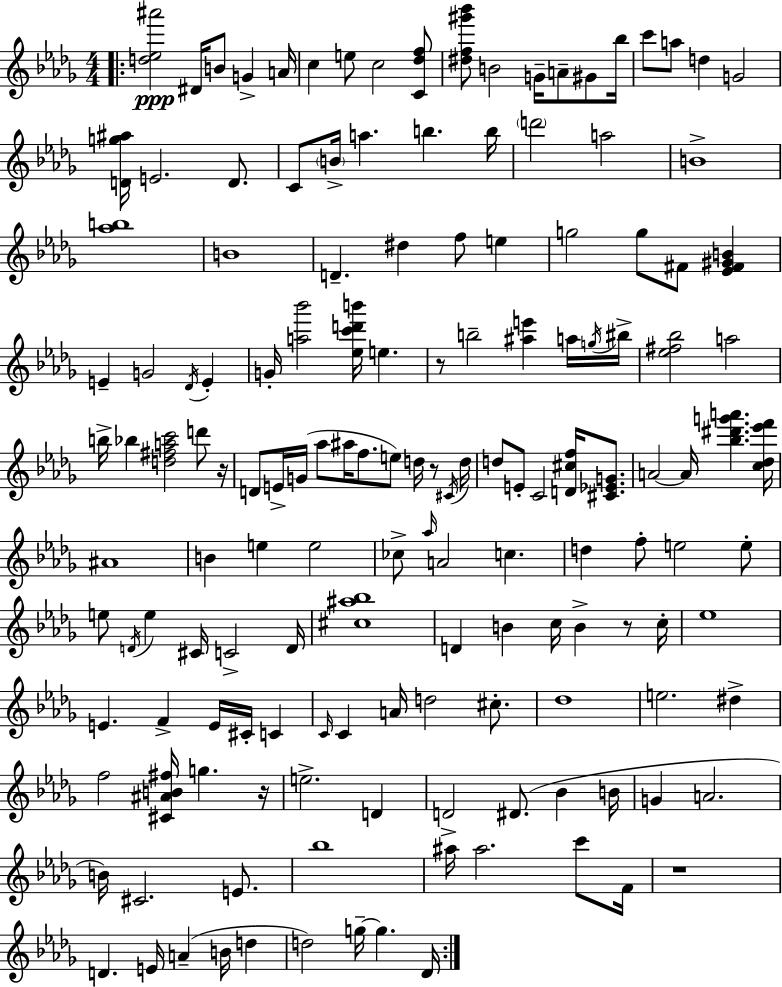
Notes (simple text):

[D5,Eb5,A#6]/h D#4/s B4/e G4/q A4/s C5/q E5/e C5/h [C4,Db5,F5]/e [D#5,F5,G#6,Bb6]/e B4/h G4/s A4/e G#4/e Bb5/s C6/e A5/e D5/q G4/h [D4,G5,A#5]/s E4/h. D4/e. C4/e B4/s A5/q. B5/q. B5/s D6/h A5/h B4/w [Ab5,B5]/w B4/w D4/q. D#5/q F5/e E5/q G5/h G5/e F#4/e [Eb4,F#4,G#4,B4]/q E4/q G4/h {Db4/s} E4/q G4/s [A5,Bb6]/h [Eb5,C6,D6,B6]/s E5/q. R/e B5/h [A#5,E6]/q A5/s {G5/s} B#5/s [Eb5,F#5,Bb5]/h A5/h B5/s Bb5/q [D5,F#5,A5,C6]/h D6/e R/s D4/e E4/s G4/s Ab5/e A#5/s F5/e. E5/e D5/s R/e {C#4/s} D5/s D5/e E4/e C4/h [D4,C#5,F5]/s [C#4,Eb4,G4]/e. A4/h A4/s [Bb5,D#6,G6,A6]/q. [C5,Db5,Eb6,F6]/s A#4/w B4/q E5/q E5/h Cb5/e {Ab5/s} A4/h C5/q. D5/q F5/e E5/h E5/e E5/e {D4/s} E5/q C#4/s C4/h D4/s [C#5,A#5,Bb5]/w D4/q B4/q C5/s B4/q R/e C5/s Eb5/w E4/q. F4/q E4/s C#4/s C4/q {C4/s} C4/q A4/s D5/h C#5/e. Db5/w E5/h. D#5/q F5/h [C#4,A#4,B4,F#5]/s G5/q. R/s E5/h. D4/q D4/h D#4/e. Bb4/q B4/s G4/q A4/h. B4/s C#4/h. E4/e. Bb5/w A#5/s A#5/h. C6/e F4/s R/w D4/q. E4/s A4/q B4/s D5/q D5/h G5/s G5/q. Db4/s